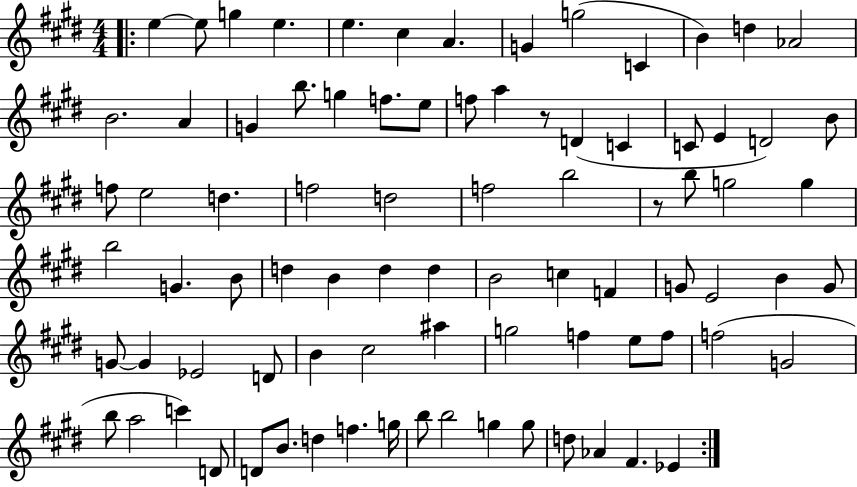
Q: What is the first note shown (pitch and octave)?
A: E5